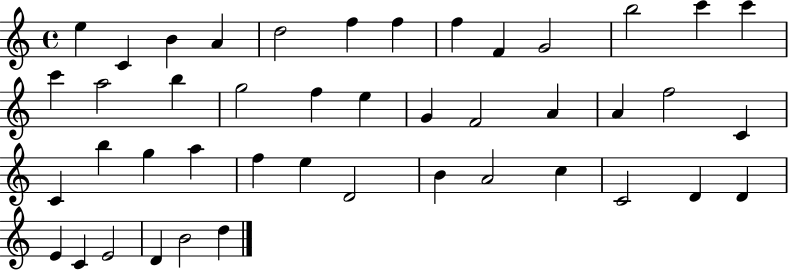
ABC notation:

X:1
T:
M:C
L:1/8
K:C
e2 C2 B2 A2 | d4 f2 f2 | f2 F2 G4 | b4 c'2 c'2 |
c'2 a4 b2 | g4 f2 e2 | G2 F4 A2 | A2 f4 C2 |
C2 b2 g2 a2 | f2 e2 D4 | B2 A4 c2 | C4 D2 D2 |
E2 C2 E4 | D2 B4 d2 |]